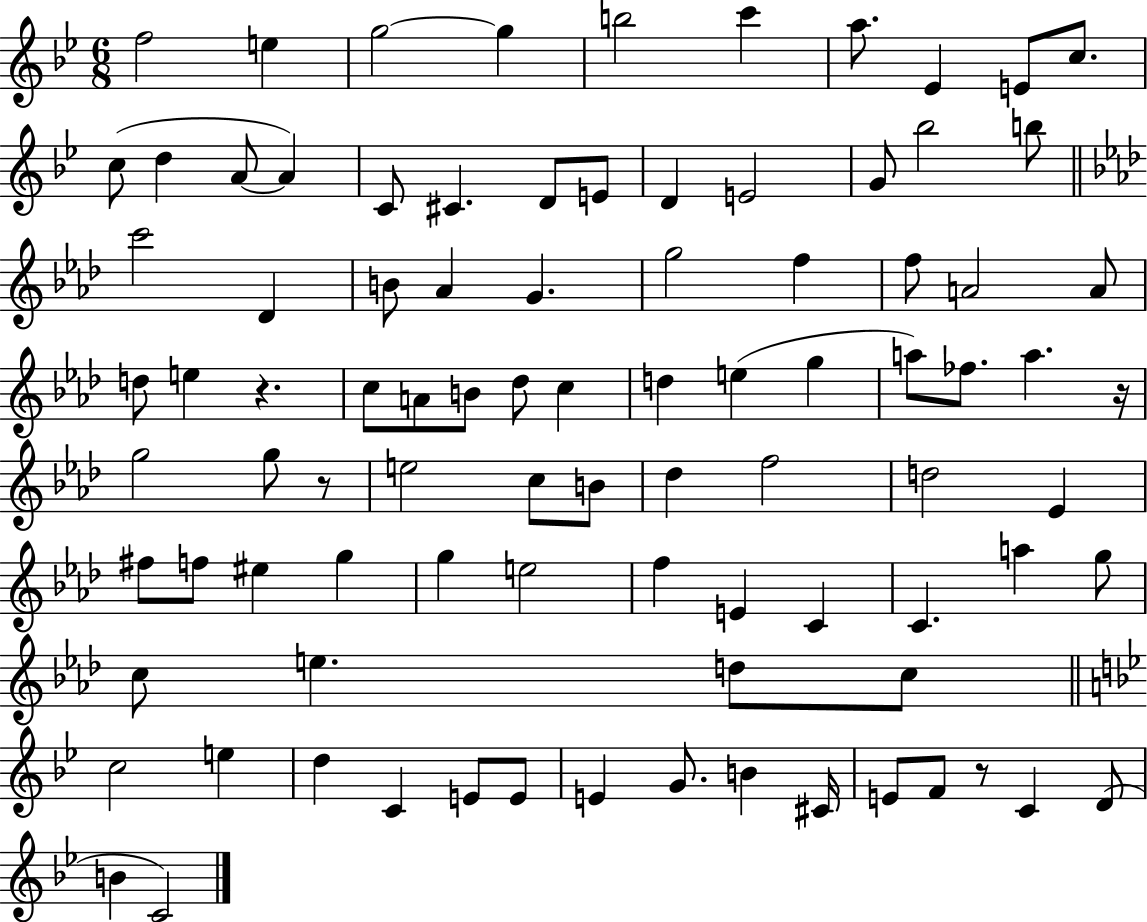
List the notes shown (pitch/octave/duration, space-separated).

F5/h E5/q G5/h G5/q B5/h C6/q A5/e. Eb4/q E4/e C5/e. C5/e D5/q A4/e A4/q C4/e C#4/q. D4/e E4/e D4/q E4/h G4/e Bb5/h B5/e C6/h Db4/q B4/e Ab4/q G4/q. G5/h F5/q F5/e A4/h A4/e D5/e E5/q R/q. C5/e A4/e B4/e Db5/e C5/q D5/q E5/q G5/q A5/e Fb5/e. A5/q. R/s G5/h G5/e R/e E5/h C5/e B4/e Db5/q F5/h D5/h Eb4/q F#5/e F5/e E#5/q G5/q G5/q E5/h F5/q E4/q C4/q C4/q. A5/q G5/e C5/e E5/q. D5/e C5/e C5/h E5/q D5/q C4/q E4/e E4/e E4/q G4/e. B4/q C#4/s E4/e F4/e R/e C4/q D4/e B4/q C4/h